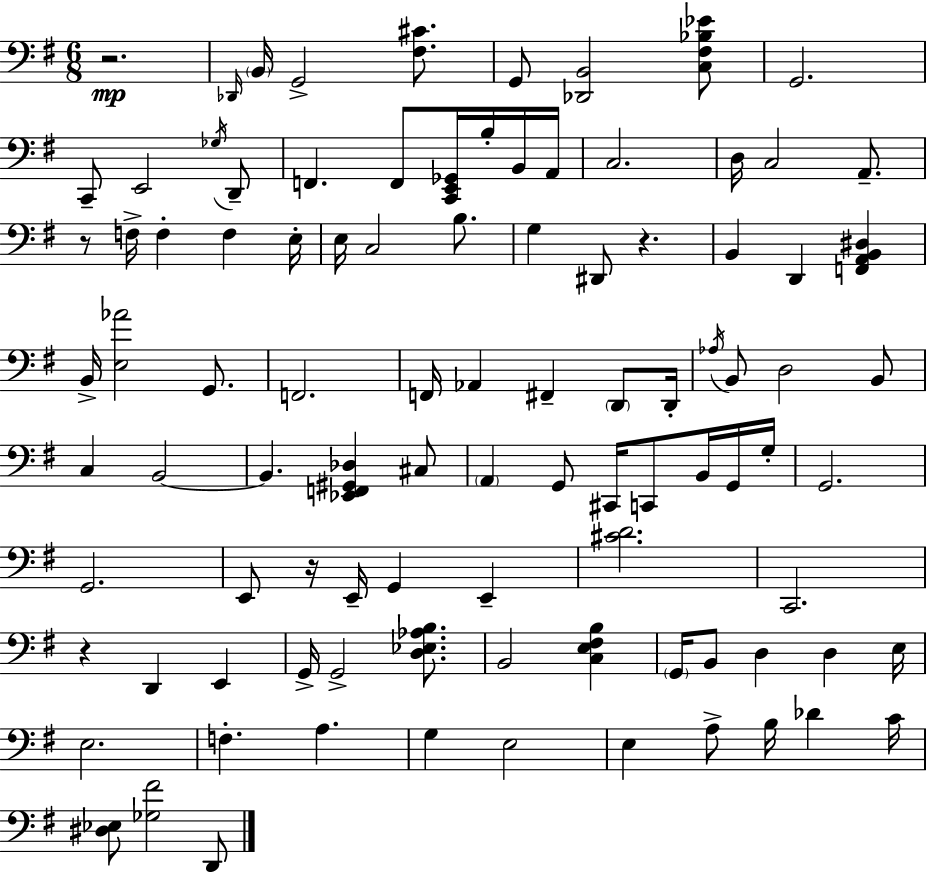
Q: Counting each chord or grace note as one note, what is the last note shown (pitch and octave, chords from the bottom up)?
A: D2